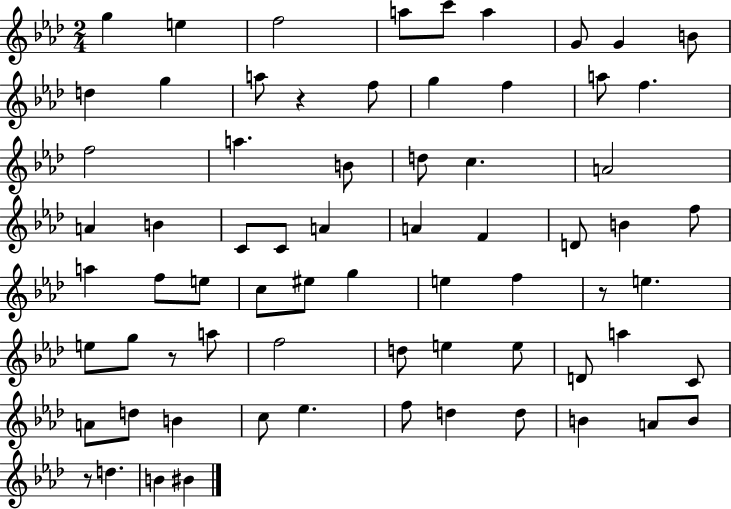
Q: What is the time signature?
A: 2/4